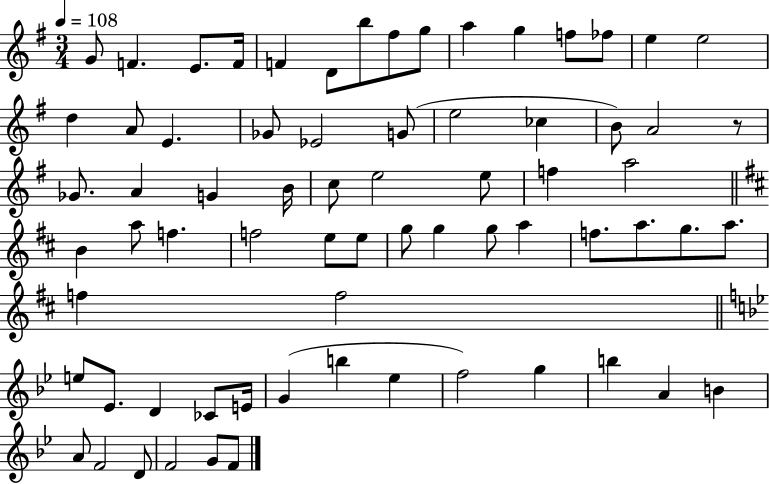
X:1
T:
M:3/4
L:1/8
Q:1/4=108
K:G
G =F3 E3/2 =F/2 | =F2 D b ^f g | a2 g2 =f _f | e2 e4 |
d2 A E3 | _G _E4 (=G | e4 _c2 | B) A4 z |
_G3/2 A2 =G2 B/2 | c e4 e | =f2 a4 ||
K:D
B2 a =f3 | =f4 e e | g g2 g a2 | =f3/2 a3/2 g3/2 a3/2 |
=f2 =f4 ||
K:Bb
=e _E3/2 D2 _C =E/2 | (G2 =b2 e2 | f4) g2 | =b2 A2 =B2 |
A F4 D | F4 G F |]